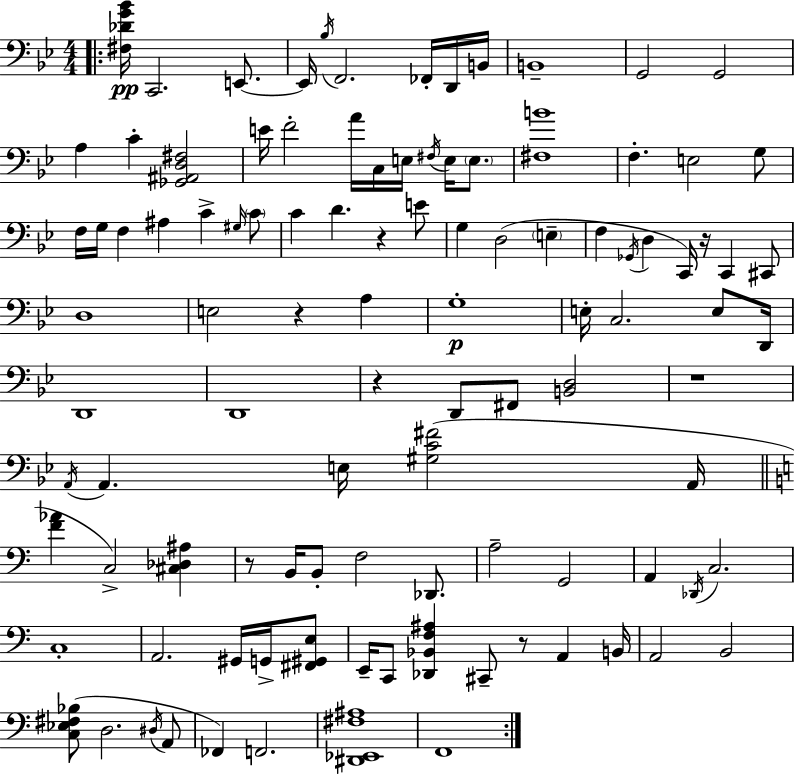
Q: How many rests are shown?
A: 7